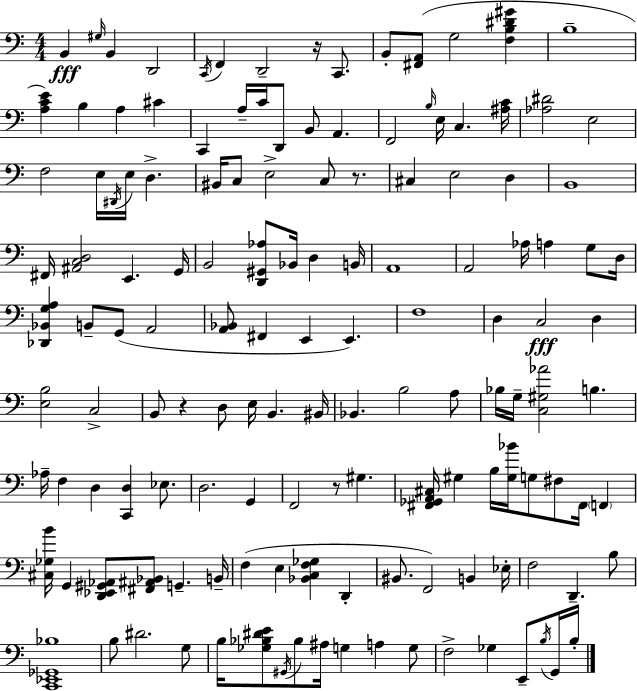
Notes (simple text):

B2/q {G#3/s} B2/q D2/h {C2/s} F2/q D2/h R/s C2/e. B2/e [F#2,A2]/e G3/h [F3,B3,D#4,G#4]/q B3/w [A3,C4,E4]/q B3/q A3/q C#4/q C2/q A3/s C4/s D2/e B2/e A2/q. F2/h {B3/s} E3/s C3/q. [A#3,C4]/s [Ab3,D#4]/h E3/h F3/h E3/s {D#2/s} E3/s D3/q. B#2/s C3/e E3/h C3/e R/e. C#3/q E3/h D3/q B2/w F#2/s [A#2,C3,D3]/h E2/q. G2/s B2/h [D2,G#2,Ab3]/e Bb2/s D3/q B2/s A2/w A2/h Ab3/s A3/q G3/e D3/s [Db2,Bb2,G3,A3]/q B2/e G2/e A2/h [A2,Bb2]/e F#2/q E2/q E2/q. F3/w D3/q C3/h D3/q [E3,B3]/h C3/h B2/e R/q D3/e E3/s B2/q. B#2/s Bb2/q. B3/h A3/e Bb3/s G3/s [C3,G#3,Ab4]/h B3/q. Ab3/s F3/q D3/q [C2,D3]/q Eb3/e. D3/h. G2/q F2/h R/e G#3/q. [F#2,Gb2,A2,C#3]/s G#3/q B3/s [G#3,Bb4]/s G3/e F#3/e F#2/s F2/q [C#3,Gb3,B4]/s G2/q [D2,Eb2,G#2,Ab2]/e [F#2,A#2,Bb2]/e G2/q. B2/s F3/q E3/q [Bb2,C3,F3,Gb3]/q D2/q B#2/e. F2/h B2/q Eb3/s F3/h D2/q. B3/e [C2,Eb2,Gb2,Bb3]/w B3/e D#4/h. G3/e B3/s [Gb3,Bb3,D#4,E4]/e {G#2/s} Bb3/e A#3/s G3/q A3/q G3/e F3/h Gb3/q E2/e {B3/s} G2/s B3/s